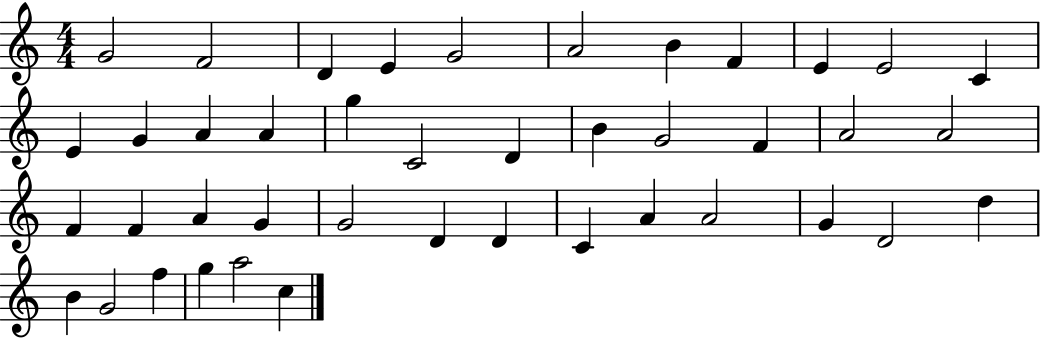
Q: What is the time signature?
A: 4/4